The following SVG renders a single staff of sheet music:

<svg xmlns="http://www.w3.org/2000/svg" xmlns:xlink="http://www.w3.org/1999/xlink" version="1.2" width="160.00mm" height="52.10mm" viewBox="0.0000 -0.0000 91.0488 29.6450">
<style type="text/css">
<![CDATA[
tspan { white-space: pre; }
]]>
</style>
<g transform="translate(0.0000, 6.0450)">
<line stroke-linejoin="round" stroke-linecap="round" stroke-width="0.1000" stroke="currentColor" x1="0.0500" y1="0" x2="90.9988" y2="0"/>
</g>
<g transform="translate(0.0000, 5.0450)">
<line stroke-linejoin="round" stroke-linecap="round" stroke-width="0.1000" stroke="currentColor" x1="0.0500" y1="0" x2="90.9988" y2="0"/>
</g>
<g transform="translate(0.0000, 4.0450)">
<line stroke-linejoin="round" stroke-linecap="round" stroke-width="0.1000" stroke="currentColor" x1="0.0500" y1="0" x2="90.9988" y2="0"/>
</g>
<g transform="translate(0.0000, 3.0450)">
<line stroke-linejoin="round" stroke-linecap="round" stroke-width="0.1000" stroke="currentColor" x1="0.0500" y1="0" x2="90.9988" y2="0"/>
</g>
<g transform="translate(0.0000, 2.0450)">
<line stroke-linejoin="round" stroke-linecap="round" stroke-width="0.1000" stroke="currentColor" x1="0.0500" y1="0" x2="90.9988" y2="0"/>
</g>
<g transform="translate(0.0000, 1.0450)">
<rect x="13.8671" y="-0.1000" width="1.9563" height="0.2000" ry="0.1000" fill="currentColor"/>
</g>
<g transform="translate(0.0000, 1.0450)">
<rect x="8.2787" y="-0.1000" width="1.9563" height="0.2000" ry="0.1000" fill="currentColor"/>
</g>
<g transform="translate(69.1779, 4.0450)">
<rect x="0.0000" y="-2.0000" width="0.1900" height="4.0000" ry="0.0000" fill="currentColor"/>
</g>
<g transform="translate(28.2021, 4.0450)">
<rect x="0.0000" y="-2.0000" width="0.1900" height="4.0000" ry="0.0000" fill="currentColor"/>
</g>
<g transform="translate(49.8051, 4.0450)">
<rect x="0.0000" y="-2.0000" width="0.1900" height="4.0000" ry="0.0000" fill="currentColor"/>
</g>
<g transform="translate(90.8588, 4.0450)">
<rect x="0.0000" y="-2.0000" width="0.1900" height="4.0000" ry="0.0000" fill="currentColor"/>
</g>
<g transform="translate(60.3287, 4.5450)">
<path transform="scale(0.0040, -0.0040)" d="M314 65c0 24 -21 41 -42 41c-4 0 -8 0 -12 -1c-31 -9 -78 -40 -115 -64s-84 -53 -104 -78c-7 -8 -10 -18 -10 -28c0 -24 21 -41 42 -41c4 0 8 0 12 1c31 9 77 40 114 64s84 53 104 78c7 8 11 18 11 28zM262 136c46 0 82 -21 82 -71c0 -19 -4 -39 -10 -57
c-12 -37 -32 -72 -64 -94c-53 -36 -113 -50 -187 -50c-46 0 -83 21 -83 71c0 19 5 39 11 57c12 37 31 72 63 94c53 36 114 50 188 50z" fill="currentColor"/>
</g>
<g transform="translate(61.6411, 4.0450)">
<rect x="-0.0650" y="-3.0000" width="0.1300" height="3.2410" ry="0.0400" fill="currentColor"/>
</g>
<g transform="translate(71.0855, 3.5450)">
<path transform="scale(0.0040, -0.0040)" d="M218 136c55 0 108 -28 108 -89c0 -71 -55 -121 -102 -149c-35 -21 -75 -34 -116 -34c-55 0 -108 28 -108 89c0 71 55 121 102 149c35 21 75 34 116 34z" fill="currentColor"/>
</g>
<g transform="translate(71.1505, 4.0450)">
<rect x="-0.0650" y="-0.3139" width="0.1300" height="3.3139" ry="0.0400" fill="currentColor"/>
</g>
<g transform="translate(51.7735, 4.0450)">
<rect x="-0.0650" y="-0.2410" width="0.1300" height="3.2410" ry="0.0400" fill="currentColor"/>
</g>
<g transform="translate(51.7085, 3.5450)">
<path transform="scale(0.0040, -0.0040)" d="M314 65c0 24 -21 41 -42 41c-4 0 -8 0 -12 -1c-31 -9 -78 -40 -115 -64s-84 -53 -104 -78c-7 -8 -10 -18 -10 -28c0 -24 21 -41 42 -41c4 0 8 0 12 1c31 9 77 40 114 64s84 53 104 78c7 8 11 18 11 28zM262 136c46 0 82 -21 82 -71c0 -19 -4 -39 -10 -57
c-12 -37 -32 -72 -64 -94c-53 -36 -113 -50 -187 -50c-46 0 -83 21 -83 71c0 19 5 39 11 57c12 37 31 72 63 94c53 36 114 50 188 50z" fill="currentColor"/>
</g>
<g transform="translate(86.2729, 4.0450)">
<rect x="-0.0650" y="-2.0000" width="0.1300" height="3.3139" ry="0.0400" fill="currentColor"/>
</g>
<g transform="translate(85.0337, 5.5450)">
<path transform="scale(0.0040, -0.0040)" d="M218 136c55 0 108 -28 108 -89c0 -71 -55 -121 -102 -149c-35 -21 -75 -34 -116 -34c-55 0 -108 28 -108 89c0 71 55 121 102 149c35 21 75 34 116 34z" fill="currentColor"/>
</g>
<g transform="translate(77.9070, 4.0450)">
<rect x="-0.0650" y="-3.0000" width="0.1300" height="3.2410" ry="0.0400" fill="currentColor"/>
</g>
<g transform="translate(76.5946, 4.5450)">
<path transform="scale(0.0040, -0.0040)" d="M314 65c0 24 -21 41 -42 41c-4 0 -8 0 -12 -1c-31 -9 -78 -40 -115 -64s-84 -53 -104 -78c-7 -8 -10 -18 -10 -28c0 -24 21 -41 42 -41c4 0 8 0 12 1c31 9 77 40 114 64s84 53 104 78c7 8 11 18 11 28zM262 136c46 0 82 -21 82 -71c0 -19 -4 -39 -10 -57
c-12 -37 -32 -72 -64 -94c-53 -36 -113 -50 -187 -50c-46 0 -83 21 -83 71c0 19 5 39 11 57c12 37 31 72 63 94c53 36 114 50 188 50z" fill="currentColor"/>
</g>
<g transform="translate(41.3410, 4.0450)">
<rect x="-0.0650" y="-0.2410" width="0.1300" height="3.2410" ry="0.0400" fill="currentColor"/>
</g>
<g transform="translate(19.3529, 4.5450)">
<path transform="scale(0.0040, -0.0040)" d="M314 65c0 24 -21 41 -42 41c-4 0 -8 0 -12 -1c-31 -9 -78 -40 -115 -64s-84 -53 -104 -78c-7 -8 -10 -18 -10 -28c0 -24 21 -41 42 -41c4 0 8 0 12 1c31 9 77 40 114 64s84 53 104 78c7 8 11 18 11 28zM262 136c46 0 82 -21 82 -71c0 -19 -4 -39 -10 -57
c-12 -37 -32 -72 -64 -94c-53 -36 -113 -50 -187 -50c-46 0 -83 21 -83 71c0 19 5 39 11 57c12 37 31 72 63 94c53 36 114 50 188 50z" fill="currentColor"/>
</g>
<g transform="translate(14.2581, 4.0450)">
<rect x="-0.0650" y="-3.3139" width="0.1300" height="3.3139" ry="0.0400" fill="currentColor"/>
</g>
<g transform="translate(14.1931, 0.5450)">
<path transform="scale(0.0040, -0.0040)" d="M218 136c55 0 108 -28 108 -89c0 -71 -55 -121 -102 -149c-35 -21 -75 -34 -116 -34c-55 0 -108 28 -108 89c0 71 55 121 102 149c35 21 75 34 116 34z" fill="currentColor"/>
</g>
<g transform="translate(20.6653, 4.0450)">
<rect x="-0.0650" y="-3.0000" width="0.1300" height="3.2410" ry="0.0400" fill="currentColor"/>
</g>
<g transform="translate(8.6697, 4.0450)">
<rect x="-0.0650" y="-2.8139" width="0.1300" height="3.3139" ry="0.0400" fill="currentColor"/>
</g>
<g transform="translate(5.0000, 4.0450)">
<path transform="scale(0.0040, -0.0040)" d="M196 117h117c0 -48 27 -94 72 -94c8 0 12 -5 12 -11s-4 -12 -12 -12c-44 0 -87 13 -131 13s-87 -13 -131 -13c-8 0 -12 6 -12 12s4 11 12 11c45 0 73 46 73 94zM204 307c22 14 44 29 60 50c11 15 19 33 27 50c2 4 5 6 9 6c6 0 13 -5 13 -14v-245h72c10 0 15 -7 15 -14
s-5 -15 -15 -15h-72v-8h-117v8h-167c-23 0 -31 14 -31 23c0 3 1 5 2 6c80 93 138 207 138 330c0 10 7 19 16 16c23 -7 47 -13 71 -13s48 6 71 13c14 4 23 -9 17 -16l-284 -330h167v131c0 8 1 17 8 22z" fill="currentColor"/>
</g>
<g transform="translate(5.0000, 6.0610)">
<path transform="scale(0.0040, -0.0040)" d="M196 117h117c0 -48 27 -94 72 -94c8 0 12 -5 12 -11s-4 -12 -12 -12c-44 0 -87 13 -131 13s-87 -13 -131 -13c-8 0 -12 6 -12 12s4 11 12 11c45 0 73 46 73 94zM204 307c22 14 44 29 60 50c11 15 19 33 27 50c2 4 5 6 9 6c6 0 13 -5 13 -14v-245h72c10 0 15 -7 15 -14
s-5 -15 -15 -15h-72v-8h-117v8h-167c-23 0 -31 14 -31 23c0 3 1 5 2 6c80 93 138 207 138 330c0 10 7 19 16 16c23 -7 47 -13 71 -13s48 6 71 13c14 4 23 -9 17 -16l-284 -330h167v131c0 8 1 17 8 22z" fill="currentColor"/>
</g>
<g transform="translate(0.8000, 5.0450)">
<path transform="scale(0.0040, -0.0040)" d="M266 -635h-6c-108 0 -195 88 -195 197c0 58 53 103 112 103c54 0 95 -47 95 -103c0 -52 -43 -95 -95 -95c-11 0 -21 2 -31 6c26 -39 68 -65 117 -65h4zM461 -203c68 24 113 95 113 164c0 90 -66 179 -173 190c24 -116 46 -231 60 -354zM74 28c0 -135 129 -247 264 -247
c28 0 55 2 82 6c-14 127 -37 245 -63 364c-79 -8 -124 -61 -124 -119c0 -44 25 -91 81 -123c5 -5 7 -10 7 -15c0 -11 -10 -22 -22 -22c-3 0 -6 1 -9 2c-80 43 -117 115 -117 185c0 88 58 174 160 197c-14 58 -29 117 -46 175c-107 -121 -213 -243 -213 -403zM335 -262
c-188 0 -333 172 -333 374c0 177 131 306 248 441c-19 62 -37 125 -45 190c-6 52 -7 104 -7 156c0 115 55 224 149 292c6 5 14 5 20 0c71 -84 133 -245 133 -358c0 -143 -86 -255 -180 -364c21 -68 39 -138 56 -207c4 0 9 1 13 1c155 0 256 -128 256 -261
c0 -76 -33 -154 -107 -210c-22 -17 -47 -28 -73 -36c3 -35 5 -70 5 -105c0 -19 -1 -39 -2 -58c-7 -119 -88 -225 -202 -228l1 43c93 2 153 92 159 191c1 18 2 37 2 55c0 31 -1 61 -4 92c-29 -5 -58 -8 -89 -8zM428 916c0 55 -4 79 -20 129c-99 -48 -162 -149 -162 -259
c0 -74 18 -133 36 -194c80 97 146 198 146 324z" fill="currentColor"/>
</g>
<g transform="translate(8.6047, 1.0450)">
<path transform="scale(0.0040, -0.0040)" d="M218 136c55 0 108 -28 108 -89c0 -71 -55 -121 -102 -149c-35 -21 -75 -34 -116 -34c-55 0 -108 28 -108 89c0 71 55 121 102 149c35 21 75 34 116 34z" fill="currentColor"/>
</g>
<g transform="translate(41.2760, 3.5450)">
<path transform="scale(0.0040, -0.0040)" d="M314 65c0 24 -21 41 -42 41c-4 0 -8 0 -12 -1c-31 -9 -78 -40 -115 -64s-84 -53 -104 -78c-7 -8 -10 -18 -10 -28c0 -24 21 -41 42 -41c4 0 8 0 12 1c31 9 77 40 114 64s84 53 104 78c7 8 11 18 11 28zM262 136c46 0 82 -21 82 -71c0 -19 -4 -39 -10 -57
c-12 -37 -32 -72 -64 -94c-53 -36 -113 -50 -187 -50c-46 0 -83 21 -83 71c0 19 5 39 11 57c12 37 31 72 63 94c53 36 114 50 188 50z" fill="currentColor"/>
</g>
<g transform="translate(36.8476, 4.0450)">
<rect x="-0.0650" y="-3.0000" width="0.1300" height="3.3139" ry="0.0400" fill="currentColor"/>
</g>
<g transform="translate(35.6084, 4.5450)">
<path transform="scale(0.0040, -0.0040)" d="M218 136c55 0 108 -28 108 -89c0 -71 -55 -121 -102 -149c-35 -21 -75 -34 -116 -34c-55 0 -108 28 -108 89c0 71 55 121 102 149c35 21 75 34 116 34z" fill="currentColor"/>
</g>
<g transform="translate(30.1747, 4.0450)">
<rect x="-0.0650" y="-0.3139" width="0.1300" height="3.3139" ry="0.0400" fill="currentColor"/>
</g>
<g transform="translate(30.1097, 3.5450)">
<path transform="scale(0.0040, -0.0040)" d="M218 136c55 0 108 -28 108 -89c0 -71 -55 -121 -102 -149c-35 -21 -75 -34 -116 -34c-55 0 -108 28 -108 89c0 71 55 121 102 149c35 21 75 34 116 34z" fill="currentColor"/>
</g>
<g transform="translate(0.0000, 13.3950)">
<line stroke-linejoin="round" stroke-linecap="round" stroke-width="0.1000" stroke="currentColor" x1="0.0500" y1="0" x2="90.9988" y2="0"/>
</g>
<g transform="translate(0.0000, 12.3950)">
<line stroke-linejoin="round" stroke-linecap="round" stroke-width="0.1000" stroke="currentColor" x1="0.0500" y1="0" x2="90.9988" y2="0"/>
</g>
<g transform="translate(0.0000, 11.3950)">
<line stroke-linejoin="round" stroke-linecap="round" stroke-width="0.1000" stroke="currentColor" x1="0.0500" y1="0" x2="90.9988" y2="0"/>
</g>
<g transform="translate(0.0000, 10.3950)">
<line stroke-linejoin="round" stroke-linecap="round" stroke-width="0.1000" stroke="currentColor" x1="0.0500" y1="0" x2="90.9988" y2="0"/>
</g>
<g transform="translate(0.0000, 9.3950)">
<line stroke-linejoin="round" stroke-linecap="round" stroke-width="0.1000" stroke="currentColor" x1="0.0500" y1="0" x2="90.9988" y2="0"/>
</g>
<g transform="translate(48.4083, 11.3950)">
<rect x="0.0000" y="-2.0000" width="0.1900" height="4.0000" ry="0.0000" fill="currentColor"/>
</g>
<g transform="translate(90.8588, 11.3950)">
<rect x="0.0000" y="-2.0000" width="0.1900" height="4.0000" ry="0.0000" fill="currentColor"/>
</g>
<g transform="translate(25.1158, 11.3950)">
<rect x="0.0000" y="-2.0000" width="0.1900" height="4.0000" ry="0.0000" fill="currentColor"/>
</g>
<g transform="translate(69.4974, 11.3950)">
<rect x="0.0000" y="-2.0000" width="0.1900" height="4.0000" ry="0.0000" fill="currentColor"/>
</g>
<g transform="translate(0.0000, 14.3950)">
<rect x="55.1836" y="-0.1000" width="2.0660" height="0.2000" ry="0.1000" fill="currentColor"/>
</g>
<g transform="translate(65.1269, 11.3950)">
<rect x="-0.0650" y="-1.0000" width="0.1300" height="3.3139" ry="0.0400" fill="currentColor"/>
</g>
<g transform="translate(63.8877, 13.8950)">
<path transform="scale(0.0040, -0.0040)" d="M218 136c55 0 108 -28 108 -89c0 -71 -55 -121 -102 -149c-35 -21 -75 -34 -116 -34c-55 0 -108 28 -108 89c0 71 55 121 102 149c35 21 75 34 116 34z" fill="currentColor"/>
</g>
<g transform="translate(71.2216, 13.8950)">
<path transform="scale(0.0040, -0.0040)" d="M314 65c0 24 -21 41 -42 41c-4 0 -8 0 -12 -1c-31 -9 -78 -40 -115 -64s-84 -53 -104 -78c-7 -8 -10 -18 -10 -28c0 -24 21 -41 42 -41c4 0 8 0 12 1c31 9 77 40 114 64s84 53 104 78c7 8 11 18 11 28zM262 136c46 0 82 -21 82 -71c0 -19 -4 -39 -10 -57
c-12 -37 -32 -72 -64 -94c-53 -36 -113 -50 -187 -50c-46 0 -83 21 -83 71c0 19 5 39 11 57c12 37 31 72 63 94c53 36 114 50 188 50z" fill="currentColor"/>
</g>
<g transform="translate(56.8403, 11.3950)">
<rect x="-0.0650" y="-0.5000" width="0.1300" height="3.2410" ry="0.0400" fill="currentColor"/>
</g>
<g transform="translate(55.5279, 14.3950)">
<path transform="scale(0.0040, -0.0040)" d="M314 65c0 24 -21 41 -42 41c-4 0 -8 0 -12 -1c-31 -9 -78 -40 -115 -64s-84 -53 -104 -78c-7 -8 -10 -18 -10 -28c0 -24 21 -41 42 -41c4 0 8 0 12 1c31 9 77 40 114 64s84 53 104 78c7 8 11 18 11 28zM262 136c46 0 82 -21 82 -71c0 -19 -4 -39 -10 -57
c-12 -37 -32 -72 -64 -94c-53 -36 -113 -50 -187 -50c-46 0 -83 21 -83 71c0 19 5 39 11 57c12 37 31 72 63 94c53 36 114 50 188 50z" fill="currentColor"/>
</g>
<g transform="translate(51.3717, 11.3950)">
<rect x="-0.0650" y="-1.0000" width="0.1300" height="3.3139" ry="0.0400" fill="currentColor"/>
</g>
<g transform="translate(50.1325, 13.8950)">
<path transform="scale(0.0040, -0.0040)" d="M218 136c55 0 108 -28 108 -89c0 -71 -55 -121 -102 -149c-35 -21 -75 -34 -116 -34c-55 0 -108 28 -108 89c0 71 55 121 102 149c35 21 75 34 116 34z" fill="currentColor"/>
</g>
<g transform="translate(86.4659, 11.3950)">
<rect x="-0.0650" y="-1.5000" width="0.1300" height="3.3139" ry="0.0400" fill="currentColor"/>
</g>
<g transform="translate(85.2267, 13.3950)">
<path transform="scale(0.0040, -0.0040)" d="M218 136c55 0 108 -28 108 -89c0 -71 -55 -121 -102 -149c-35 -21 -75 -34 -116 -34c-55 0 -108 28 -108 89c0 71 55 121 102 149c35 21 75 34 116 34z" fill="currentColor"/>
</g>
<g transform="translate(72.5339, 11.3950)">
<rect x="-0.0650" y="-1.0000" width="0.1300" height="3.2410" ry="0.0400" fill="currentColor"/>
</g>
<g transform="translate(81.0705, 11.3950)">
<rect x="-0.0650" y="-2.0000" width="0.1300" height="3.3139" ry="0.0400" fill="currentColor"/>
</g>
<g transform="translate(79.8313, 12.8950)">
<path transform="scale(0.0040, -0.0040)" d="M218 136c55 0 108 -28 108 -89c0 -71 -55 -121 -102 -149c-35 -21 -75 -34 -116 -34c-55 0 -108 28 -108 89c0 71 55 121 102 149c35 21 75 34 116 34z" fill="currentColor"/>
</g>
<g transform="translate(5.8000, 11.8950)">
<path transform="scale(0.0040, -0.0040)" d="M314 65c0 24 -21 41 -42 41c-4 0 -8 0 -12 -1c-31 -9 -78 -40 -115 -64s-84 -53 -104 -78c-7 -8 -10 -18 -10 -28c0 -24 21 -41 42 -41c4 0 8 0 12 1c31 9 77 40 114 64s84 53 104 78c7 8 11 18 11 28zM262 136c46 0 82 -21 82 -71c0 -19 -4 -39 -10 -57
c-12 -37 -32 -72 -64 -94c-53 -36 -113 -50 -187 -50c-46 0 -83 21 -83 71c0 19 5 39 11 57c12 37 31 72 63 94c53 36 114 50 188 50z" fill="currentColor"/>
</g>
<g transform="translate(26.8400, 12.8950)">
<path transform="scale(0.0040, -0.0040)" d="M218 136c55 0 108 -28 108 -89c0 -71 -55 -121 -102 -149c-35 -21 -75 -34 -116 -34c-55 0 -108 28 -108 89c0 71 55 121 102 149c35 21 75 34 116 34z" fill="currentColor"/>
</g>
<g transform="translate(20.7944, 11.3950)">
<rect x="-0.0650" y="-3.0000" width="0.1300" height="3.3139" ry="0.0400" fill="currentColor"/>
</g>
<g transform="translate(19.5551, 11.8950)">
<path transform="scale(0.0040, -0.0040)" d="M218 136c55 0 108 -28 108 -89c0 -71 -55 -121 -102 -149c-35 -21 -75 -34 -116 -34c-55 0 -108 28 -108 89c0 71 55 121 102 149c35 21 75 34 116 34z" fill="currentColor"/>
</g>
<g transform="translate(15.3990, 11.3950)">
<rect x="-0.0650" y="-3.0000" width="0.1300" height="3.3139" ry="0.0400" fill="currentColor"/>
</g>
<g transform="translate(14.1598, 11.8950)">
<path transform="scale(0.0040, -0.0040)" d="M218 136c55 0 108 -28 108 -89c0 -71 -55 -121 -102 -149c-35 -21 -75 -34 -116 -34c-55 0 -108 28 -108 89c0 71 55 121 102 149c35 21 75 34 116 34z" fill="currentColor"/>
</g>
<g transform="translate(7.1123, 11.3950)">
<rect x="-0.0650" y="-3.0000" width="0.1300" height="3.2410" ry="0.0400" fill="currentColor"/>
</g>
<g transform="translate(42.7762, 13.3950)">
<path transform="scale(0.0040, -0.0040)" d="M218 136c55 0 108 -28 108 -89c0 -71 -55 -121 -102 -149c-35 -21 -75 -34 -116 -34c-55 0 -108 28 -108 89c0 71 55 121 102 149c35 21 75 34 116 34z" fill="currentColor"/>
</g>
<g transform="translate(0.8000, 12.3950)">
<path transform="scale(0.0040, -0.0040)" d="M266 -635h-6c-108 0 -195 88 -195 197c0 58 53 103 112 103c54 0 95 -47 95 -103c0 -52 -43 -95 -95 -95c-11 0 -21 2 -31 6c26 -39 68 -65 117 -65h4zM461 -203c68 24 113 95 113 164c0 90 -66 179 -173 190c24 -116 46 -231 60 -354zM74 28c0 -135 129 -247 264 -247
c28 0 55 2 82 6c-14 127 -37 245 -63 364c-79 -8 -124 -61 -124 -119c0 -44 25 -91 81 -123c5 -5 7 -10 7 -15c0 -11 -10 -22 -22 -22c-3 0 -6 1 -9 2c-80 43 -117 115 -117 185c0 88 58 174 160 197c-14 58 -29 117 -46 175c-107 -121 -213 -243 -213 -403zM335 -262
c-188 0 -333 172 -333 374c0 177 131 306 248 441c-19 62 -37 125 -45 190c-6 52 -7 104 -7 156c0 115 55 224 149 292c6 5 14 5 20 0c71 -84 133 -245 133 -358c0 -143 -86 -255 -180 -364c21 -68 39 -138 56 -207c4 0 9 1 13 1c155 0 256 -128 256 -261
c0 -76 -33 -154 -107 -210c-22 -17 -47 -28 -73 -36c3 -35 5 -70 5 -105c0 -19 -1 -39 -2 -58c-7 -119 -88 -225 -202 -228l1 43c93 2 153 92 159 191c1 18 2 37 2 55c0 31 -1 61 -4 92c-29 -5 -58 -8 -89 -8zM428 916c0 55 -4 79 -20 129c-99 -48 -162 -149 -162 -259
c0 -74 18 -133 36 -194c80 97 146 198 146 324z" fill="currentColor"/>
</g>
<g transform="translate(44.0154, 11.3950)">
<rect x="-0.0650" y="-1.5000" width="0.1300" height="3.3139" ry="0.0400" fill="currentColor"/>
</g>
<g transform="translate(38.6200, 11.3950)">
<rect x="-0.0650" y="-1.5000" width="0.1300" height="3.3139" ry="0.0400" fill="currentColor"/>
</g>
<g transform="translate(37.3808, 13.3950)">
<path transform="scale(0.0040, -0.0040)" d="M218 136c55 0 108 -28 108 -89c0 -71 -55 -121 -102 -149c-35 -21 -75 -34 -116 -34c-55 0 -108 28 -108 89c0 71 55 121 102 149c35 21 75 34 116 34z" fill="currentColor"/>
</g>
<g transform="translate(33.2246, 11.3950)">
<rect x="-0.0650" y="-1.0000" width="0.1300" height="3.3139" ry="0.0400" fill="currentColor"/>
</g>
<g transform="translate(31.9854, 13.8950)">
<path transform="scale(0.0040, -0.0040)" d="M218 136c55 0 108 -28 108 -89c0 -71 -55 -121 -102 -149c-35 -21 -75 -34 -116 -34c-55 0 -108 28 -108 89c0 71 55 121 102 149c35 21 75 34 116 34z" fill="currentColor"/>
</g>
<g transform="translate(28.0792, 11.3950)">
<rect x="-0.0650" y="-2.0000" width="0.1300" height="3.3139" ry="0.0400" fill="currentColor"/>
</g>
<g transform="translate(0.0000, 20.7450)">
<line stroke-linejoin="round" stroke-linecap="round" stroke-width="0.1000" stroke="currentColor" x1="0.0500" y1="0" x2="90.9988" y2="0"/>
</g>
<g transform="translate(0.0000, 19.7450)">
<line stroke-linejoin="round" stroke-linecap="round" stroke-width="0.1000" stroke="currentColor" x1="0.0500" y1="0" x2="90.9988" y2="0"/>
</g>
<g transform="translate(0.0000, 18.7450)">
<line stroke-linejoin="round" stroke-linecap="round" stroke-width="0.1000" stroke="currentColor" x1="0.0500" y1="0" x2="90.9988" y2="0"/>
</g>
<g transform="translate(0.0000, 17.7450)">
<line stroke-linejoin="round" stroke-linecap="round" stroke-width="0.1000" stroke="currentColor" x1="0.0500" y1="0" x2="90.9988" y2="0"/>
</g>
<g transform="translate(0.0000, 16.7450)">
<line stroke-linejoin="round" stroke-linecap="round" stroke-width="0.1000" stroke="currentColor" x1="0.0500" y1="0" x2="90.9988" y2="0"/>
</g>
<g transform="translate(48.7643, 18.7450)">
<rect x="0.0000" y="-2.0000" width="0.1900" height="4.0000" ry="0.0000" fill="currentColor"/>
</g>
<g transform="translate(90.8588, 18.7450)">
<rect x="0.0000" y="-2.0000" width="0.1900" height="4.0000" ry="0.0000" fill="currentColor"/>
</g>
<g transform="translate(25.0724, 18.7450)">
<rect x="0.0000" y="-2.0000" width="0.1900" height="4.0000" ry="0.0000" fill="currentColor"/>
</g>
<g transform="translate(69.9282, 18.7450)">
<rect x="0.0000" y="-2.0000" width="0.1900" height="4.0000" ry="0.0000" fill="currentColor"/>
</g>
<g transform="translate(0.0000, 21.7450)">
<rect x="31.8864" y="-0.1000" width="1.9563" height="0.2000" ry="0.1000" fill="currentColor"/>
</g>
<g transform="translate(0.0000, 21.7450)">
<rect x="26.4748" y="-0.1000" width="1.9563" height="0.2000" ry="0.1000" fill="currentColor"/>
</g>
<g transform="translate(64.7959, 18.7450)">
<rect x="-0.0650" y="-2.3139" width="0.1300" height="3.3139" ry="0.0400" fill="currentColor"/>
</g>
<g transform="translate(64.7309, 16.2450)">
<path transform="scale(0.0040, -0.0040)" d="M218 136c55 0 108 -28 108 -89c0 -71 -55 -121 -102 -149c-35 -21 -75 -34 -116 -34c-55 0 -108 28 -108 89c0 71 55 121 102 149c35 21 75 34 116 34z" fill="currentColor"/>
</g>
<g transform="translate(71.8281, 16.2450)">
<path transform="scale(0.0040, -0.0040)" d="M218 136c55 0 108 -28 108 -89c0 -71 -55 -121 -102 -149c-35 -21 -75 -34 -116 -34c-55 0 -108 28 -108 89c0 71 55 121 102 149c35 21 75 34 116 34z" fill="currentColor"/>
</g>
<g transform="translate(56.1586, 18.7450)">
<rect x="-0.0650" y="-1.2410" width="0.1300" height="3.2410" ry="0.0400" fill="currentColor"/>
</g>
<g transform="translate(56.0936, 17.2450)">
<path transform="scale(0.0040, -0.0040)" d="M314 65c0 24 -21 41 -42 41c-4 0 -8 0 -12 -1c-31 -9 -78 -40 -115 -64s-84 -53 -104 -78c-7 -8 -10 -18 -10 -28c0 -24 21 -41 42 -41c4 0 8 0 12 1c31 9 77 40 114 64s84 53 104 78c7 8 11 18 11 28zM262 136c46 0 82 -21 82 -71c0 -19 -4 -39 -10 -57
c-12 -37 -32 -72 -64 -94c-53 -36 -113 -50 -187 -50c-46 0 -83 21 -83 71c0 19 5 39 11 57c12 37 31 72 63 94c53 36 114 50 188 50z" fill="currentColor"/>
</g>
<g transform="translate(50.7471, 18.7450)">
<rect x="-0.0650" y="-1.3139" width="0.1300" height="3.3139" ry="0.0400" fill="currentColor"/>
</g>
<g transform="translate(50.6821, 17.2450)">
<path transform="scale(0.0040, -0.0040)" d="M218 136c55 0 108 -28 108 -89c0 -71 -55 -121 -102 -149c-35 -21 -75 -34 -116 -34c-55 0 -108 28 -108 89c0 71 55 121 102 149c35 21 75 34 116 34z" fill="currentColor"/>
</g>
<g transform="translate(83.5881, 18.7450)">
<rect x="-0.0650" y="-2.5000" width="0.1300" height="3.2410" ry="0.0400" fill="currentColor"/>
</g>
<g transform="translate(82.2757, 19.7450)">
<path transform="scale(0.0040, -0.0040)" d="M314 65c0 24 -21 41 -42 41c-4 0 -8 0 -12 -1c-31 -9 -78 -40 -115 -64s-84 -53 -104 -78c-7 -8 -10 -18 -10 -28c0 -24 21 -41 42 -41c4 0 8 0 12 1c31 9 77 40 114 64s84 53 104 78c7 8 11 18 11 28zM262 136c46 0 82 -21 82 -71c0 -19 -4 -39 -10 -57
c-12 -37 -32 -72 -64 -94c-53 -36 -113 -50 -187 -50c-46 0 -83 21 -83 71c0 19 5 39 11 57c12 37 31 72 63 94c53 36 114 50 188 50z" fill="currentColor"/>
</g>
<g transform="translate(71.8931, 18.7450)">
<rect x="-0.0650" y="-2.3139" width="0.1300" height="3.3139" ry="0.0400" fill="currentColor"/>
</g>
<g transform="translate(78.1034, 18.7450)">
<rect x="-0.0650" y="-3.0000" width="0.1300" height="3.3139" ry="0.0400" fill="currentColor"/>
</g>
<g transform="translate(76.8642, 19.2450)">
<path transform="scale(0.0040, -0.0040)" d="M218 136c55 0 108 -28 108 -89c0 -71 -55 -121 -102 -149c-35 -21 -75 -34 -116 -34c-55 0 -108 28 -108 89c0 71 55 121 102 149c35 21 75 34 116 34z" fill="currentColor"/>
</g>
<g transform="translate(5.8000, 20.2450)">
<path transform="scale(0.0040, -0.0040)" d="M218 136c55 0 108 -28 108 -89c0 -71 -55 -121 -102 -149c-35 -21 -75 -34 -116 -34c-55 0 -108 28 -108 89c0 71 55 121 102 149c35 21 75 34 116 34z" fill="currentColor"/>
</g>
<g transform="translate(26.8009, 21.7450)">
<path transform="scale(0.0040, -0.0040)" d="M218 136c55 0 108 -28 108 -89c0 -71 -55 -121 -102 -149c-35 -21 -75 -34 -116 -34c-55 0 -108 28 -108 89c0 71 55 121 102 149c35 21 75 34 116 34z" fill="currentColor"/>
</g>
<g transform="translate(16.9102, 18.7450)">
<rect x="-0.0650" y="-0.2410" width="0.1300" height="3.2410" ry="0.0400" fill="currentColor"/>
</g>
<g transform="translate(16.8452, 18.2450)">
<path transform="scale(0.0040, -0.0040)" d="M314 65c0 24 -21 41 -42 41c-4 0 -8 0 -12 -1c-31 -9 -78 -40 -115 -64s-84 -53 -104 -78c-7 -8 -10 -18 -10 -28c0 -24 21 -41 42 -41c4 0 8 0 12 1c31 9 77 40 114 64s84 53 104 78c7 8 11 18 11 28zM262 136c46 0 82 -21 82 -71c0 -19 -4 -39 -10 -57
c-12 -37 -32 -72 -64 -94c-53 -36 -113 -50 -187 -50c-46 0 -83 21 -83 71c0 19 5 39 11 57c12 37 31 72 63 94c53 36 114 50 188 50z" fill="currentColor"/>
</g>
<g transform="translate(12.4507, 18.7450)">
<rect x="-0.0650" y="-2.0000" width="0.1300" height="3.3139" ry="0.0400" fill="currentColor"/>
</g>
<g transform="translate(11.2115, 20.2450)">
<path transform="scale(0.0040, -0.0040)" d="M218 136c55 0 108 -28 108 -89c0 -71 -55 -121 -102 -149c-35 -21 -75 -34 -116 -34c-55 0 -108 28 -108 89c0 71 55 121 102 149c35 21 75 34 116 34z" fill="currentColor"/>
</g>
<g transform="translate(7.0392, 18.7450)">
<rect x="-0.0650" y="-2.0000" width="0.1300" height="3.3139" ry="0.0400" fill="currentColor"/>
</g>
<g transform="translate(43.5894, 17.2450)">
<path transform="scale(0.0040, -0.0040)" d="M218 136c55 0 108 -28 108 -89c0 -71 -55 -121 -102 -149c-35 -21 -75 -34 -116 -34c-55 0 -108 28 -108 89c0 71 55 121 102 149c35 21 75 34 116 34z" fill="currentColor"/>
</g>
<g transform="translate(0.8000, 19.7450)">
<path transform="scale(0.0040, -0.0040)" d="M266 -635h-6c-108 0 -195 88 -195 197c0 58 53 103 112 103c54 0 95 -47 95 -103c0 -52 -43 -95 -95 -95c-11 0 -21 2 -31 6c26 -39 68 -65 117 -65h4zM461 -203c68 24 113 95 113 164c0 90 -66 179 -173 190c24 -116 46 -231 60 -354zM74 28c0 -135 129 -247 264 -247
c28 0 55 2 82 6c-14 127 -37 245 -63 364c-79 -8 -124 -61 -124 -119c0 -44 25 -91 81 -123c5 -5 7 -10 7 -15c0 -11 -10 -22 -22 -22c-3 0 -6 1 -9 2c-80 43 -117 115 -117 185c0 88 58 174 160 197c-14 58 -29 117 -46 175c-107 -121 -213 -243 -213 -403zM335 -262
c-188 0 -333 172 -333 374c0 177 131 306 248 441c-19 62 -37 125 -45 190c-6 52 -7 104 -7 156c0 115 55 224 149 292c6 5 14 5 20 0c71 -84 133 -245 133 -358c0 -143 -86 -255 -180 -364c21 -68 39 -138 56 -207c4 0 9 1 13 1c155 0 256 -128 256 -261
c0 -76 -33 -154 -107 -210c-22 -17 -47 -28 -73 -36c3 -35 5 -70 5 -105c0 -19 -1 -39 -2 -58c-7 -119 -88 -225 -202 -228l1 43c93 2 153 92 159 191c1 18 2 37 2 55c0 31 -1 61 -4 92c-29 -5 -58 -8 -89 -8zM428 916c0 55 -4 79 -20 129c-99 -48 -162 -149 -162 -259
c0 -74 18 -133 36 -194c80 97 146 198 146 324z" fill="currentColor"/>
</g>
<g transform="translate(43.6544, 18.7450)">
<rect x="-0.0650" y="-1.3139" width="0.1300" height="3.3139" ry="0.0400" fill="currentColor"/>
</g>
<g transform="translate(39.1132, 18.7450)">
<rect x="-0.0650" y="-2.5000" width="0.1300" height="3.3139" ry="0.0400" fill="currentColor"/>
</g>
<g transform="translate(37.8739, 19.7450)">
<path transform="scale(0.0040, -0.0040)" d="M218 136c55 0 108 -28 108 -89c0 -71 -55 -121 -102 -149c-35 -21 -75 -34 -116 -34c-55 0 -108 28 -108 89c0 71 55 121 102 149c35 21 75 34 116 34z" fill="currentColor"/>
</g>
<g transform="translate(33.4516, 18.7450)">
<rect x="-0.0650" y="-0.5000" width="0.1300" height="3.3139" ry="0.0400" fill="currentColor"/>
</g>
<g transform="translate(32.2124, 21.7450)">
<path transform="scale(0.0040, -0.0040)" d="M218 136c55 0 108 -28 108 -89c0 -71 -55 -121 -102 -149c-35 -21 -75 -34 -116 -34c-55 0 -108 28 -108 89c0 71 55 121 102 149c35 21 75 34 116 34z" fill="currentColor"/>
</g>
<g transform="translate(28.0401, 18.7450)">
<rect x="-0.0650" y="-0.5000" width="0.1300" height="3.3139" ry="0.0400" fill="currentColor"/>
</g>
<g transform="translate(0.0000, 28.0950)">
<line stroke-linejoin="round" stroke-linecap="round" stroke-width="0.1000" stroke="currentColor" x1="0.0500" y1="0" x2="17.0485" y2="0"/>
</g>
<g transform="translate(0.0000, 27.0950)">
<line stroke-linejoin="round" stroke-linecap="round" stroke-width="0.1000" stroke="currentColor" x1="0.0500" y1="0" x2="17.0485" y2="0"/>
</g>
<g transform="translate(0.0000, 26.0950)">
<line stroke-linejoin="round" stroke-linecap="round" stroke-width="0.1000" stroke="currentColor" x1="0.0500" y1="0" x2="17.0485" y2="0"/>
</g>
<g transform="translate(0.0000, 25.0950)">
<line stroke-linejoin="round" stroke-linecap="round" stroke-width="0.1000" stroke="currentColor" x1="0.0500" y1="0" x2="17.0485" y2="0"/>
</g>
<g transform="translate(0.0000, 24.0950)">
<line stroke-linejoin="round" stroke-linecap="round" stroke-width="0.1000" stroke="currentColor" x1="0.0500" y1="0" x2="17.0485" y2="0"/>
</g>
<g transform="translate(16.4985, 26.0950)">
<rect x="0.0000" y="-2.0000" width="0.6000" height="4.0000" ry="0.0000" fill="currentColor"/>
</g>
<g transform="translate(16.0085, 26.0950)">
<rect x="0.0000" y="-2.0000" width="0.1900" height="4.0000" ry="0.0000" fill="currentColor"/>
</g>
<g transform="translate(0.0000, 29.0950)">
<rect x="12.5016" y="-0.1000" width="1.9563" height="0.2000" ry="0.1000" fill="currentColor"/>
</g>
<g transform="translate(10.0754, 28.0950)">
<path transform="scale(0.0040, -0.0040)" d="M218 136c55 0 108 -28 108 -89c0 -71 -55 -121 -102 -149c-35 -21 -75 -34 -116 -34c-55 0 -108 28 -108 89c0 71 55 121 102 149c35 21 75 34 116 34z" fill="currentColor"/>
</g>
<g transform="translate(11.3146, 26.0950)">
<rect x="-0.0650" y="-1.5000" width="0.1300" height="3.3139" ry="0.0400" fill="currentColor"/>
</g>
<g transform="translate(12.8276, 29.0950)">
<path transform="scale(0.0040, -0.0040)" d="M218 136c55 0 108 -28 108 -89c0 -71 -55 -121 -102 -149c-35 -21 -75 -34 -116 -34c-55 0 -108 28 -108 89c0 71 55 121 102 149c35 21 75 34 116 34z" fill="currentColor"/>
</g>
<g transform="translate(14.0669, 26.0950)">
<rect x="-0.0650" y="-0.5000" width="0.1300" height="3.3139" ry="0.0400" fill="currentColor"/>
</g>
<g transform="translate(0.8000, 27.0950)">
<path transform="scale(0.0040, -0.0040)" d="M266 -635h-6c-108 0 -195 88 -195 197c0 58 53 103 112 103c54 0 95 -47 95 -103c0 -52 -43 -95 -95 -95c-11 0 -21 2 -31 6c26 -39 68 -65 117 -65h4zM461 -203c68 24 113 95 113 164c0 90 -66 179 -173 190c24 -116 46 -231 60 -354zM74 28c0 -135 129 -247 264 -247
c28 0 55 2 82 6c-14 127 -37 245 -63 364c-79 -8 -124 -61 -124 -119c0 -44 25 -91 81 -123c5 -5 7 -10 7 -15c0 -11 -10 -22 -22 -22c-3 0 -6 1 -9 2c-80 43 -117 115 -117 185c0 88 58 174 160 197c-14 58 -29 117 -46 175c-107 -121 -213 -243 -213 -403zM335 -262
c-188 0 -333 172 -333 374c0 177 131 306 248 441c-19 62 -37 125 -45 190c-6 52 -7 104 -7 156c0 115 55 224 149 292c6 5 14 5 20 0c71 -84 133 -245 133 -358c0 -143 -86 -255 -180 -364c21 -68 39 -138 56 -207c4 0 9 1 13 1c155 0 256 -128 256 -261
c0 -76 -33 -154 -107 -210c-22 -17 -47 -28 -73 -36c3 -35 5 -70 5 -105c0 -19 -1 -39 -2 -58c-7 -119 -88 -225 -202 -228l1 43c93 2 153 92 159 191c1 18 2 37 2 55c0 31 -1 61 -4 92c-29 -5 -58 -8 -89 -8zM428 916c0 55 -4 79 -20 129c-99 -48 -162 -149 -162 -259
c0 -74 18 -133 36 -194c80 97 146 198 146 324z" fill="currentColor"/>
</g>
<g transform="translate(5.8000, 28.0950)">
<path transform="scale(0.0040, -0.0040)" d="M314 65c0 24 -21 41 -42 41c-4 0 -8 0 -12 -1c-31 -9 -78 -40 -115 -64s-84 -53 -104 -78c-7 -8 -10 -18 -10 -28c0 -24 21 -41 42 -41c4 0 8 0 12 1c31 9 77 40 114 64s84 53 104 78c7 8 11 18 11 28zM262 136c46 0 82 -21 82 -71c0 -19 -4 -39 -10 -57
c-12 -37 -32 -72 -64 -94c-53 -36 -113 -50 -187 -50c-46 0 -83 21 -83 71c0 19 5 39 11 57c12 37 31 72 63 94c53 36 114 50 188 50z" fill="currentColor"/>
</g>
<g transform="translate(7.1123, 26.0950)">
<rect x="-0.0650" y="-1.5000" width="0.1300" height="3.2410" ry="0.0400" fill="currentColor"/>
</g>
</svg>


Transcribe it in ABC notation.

X:1
T:
M:4/4
L:1/8
K:C
a2 b2 A4 | c2 A2 c4 | c4 A4 | c2 A4 F2 |
A4 A2 A2 | F2 D2 E2 E2 | D2 C4 D2 | D4 F2 E2 |
F2 F2 c4 | C2 C2 G2 e2 | e2 e4 g2 | g2 A2 G4 |
E4 E2 C2 |]